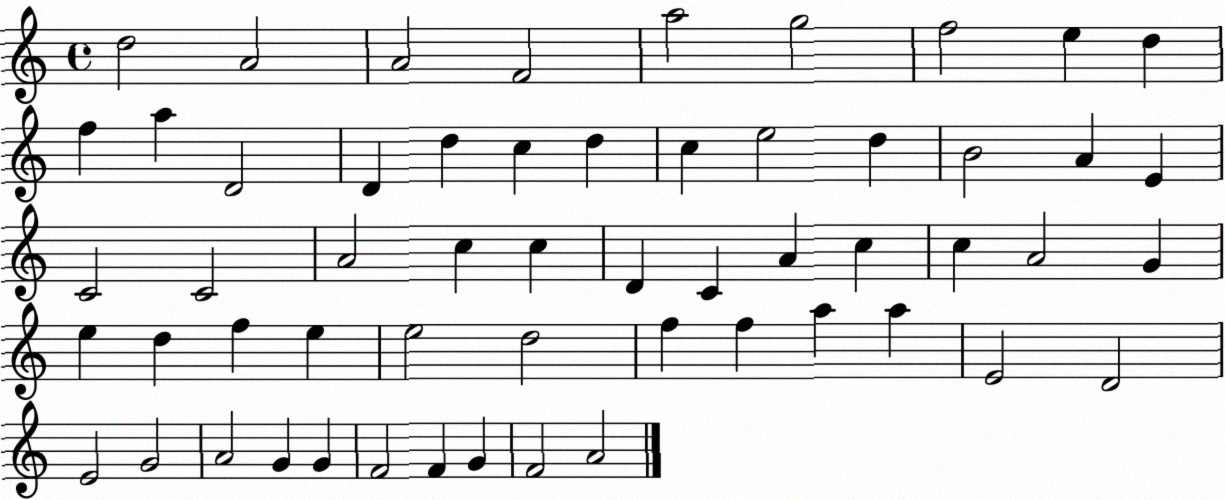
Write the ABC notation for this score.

X:1
T:
M:C
L:1/8
K:C
d4 A4 | A4 F4 | a4 g4 | f4 e2 d2 |
f2 a2 D4 | D2 d2 c2 d2 | c2 e4 d2 | B4 A2 E2 |
C4 C4 | A4 c2 c2 | D2 C2 A2 c2 | c2 A4 G2 |
e2 d2 f2 e2 | e4 d4 | f2 f2 a2 a2 | E4 D4 |
E4 G4 | A4 G2 G2 | F4 F2 G2 | F4 A4 |]